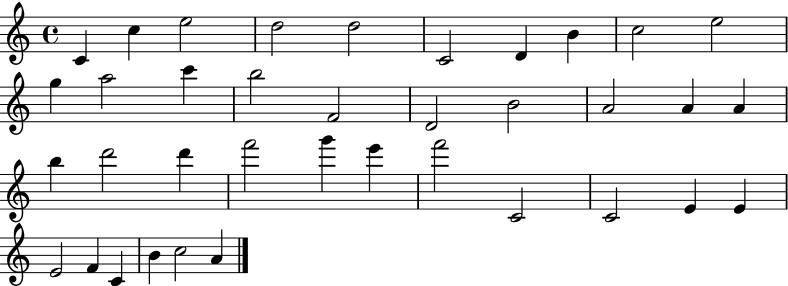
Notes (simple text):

C4/q C5/q E5/h D5/h D5/h C4/h D4/q B4/q C5/h E5/h G5/q A5/h C6/q B5/h F4/h D4/h B4/h A4/h A4/q A4/q B5/q D6/h D6/q F6/h G6/q E6/q F6/h C4/h C4/h E4/q E4/q E4/h F4/q C4/q B4/q C5/h A4/q